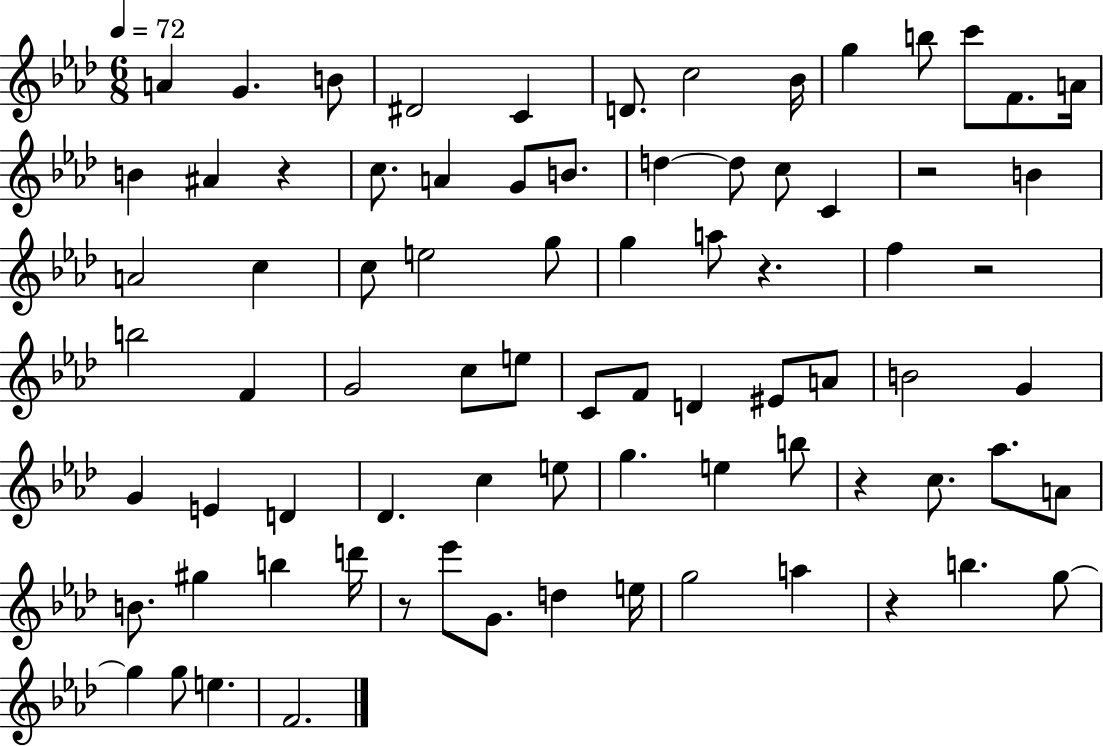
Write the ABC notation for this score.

X:1
T:
M:6/8
L:1/8
Q:1/4=72
K:Ab
=A2 G3 =B | ^D4 C2 | =D3/2 c4 B/2 | g2 =b c' F3/2 =A/2 |
=B2 ^A2 z2 | c3/2 =A2 G =B3/2 | =d2- =d c C2 | z4 =B2 |
=A4 c2 | c =e4 g | g2 =a z3 | f2 z4 |
=b4 F2 | G4 c =e | C F =D2 ^E =A | =B4 G2 |
G2 =E2 =D2 | D3 c2 =e | g3 =e2 =b | z2 c3/2 a3/2 =A |
=B3/2 ^g2 =b2 =d'/2 | z e' G3/2 =d2 =e/2 | g4 =a2 | z2 =b3 g- |
g2 g =e3 | F6 |]